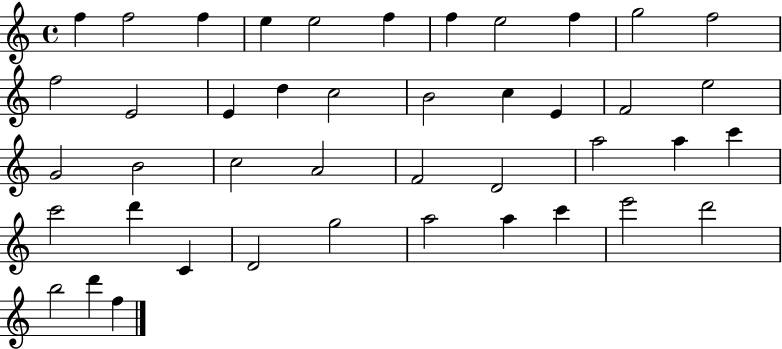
F5/q F5/h F5/q E5/q E5/h F5/q F5/q E5/h F5/q G5/h F5/h F5/h E4/h E4/q D5/q C5/h B4/h C5/q E4/q F4/h E5/h G4/h B4/h C5/h A4/h F4/h D4/h A5/h A5/q C6/q C6/h D6/q C4/q D4/h G5/h A5/h A5/q C6/q E6/h D6/h B5/h D6/q F5/q